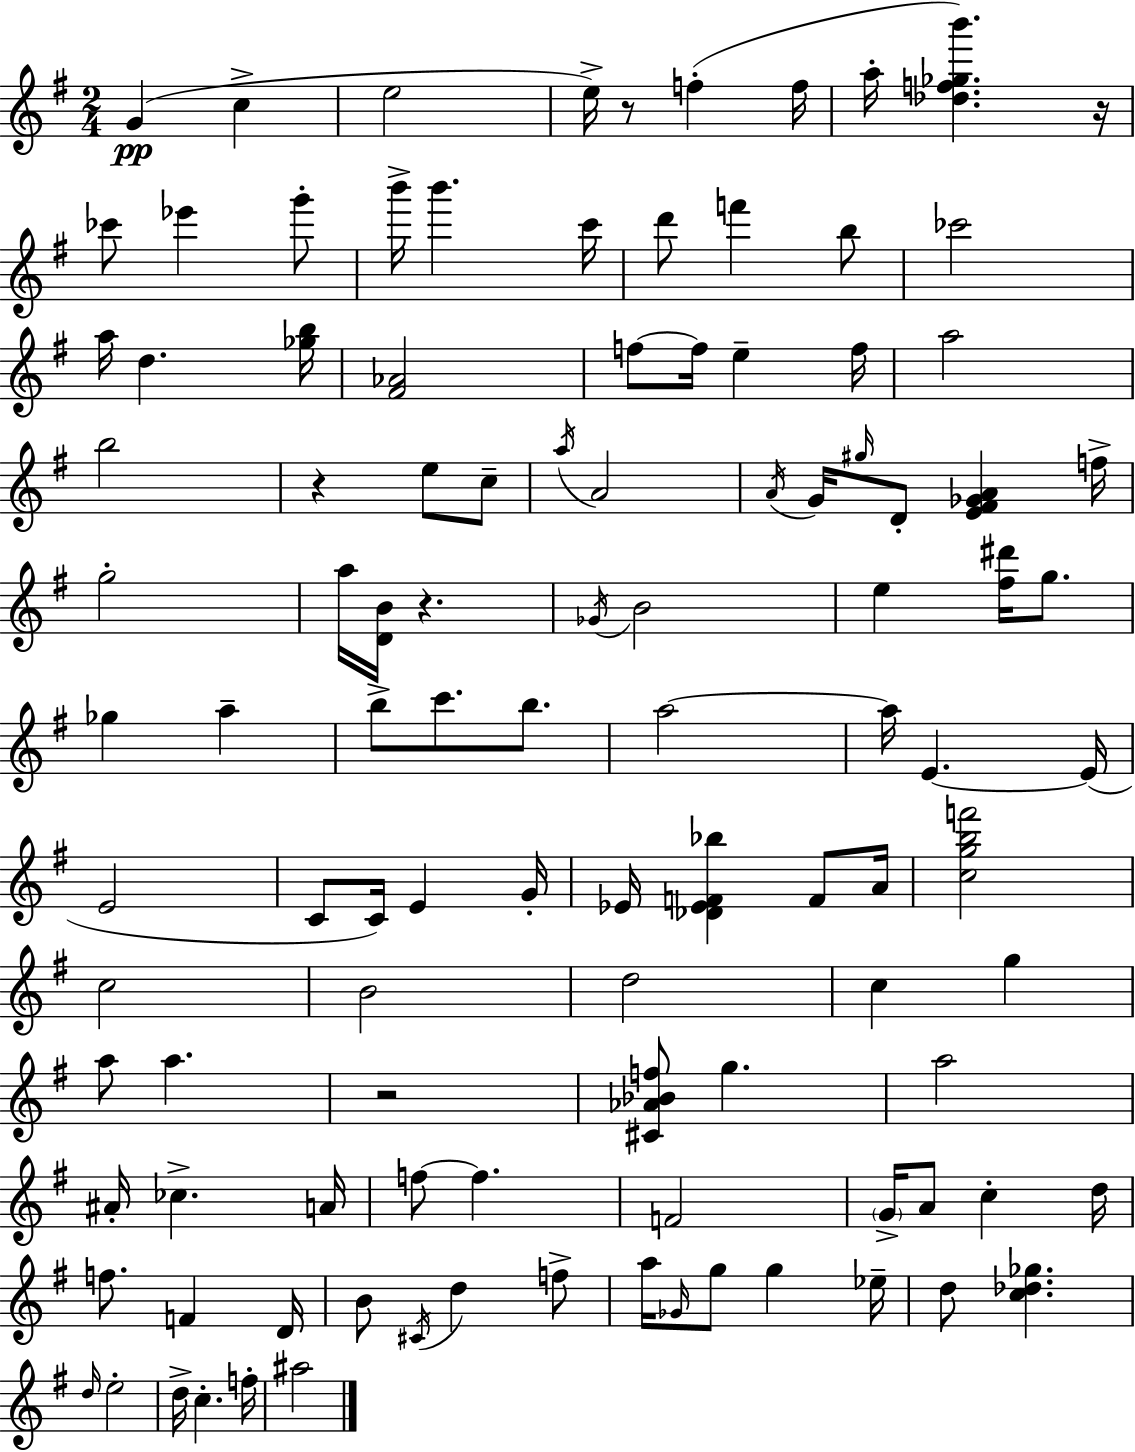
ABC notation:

X:1
T:
M:2/4
L:1/8
K:Em
(!pp!G2 !accent!c2 | e4 | !accent!e/2) z (.=f2 =f/2 | .a/2 [_d=f_gb']3) z/2 |
_c' _e'2 .g' | !accent!b'/2 b'3 c'/2 | d' =f'2 b | _c'4 |
a/2 d3 [_gb]/2 | [F_A]4 | =f- =f/2 !tenuto!e2 =f/2 | a4 |
b4 | z2 e !tenuto!c | {/a/2} A4 | {/A/2} G/2 {^g/2} .D [EF_GA]2 !accent!=f/2 |
.g4 | a/2 [DB]/2 z3 | {/_G/2} B4 | e2 [f^d']/2 g3/2 |
_g2 !tenuto!a2 | !accent!b c'3/2 b3/2 | a4- | a/2 E3- (E/2 |
E4 | C C/2) E2 .G/2 | _E/2 [_D_E=F_b]2 =F A/2 | [cgb=f']4 |
c4 | B4 | d4 | c2 g2 |
a a3 | z4 | [^C_A_B=f] g3 | a4 |
.^A/2 !accent!_c3 =A/2 | =f- =f3 | =F4 | !accent!G/2 A .c2 d/2 |
=f3/2 =F2 D/2 | B {/^C/2} d2 !accent!=f | a/2 {_G/2} =g =g2 !tenuto!_e/2 | d [c_d_g]3 |
{d/2} .e4 | !accent!d/2 .c3 .=f/2 | ^a4 |]